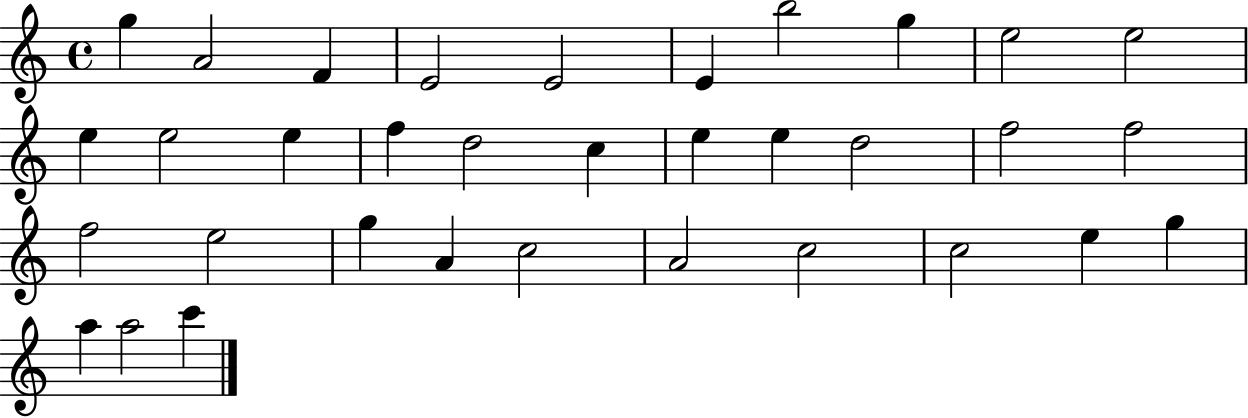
{
  \clef treble
  \time 4/4
  \defaultTimeSignature
  \key c \major
  g''4 a'2 f'4 | e'2 e'2 | e'4 b''2 g''4 | e''2 e''2 | \break e''4 e''2 e''4 | f''4 d''2 c''4 | e''4 e''4 d''2 | f''2 f''2 | \break f''2 e''2 | g''4 a'4 c''2 | a'2 c''2 | c''2 e''4 g''4 | \break a''4 a''2 c'''4 | \bar "|."
}